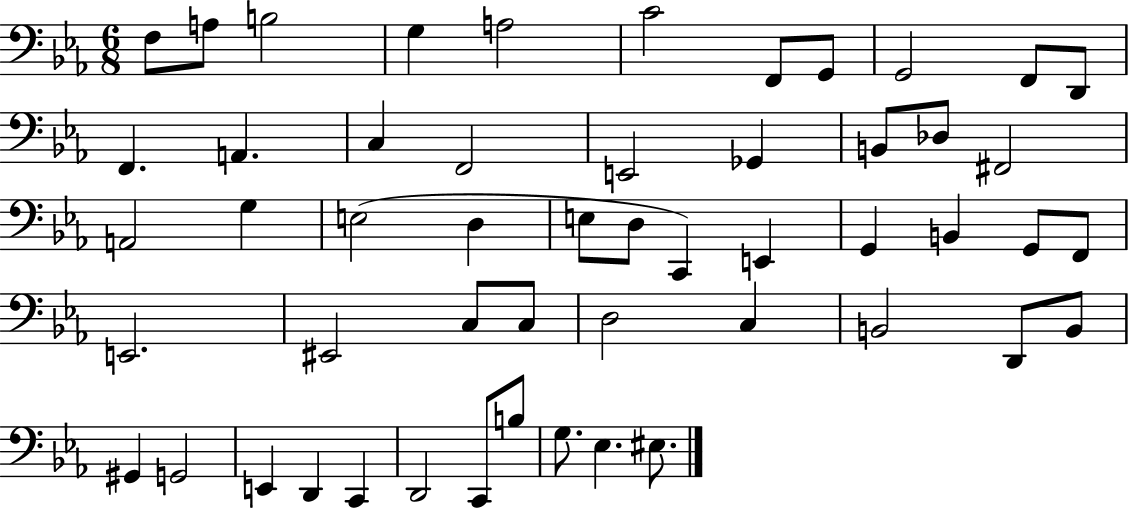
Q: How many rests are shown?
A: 0